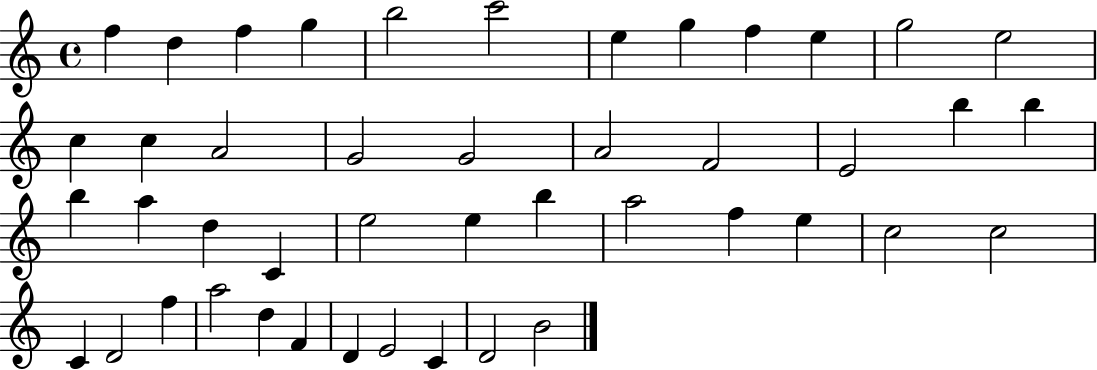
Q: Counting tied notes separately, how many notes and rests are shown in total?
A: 45